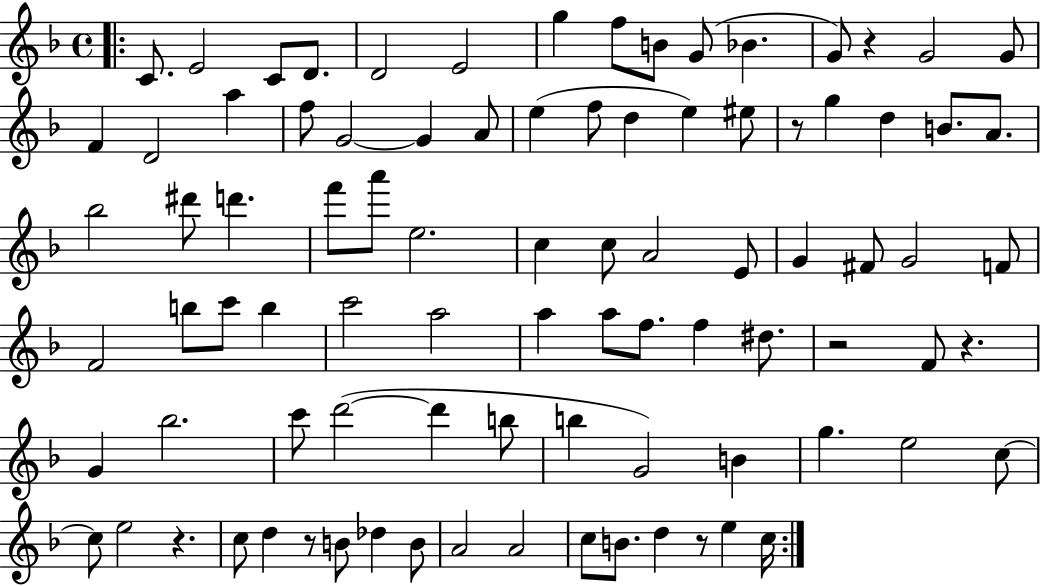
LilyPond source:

{
  \clef treble
  \time 4/4
  \defaultTimeSignature
  \key f \major
  \repeat volta 2 { \bar ".|:" c'8. e'2 c'8 d'8. | d'2 e'2 | g''4 f''8 b'8 g'8( bes'4. | g'8) r4 g'2 g'8 | \break f'4 d'2 a''4 | f''8 g'2~ g'4 a'8 | e''4( f''8 d''4 e''4) eis''8 | r8 g''4 d''4 b'8. a'8. | \break bes''2 dis'''8 d'''4. | f'''8 a'''8 e''2. | c''4 c''8 a'2 e'8 | g'4 fis'8 g'2 f'8 | \break f'2 b''8 c'''8 b''4 | c'''2 a''2 | a''4 a''8 f''8. f''4 dis''8. | r2 f'8 r4. | \break g'4 bes''2. | c'''8 d'''2~( d'''4 b''8 | b''4 g'2) b'4 | g''4. e''2 c''8~ | \break c''8 e''2 r4. | c''8 d''4 r8 b'8 des''4 b'8 | a'2 a'2 | c''8 b'8. d''4 r8 e''4 c''16 | \break }
}